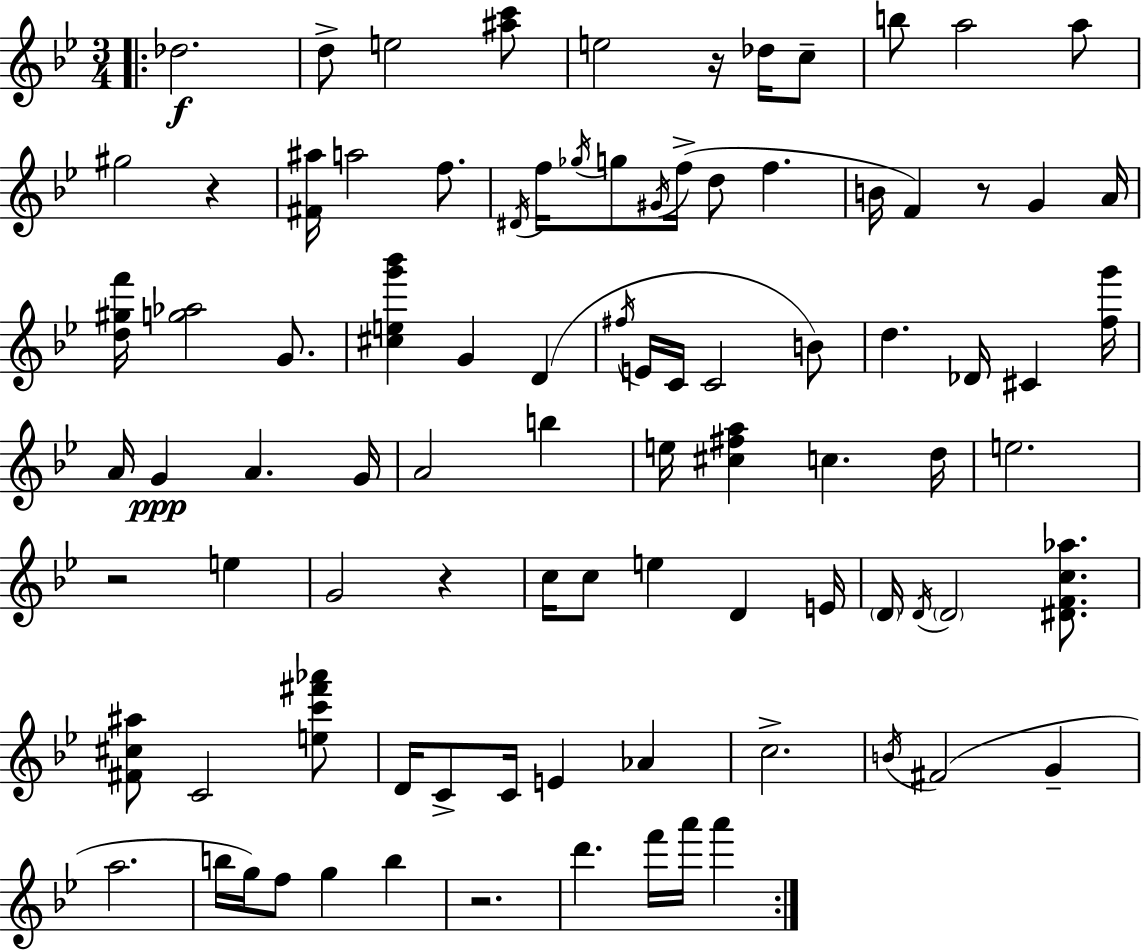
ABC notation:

X:1
T:
M:3/4
L:1/8
K:Bb
|: !f!_d6 | !accent!d =e4 [^ac'] | =e4 z/2 _d/2 !tenuto!c | =b a4 a |
^g4 z2 | [^F^a]/2 =a4 =f3/2 | {/^D/2} f/2 {/_g/2} =g {/^G/2} (!accent!f/2 =d f3 | =B/2 F2) z G2 A/2 |
[d^gf']/2 [=g_a]4 =G3/2 | [^c=eg'b']2 G2 (D2 | {/^f/2} =E/2 C/2 C4 =B) | d3 _D/2 ^C2 [fg']/2 |
A/2 !ppp!G2 A3 G/2 | A4 =b2 | =e/2 [^c^fa]2 =c3 d/2 | =e6 |
z4 =e2 | G4 z2 | c/2 c =e2 D2 =E/2 | D/2 {/D/2} D4 [^DFc_a]3/2 |
[^F^c^a] =C4 [=e=c'^f'_a'] | D/2 !accent!C C/2 =E2 _A2 | !accent!c6 | {/=B/2} (^F4 !tenuto!G2 |
a6 | =b/2 g/2) f g2 =b2 | z6 | d'3 f'/2 a'/2 a'2 :|